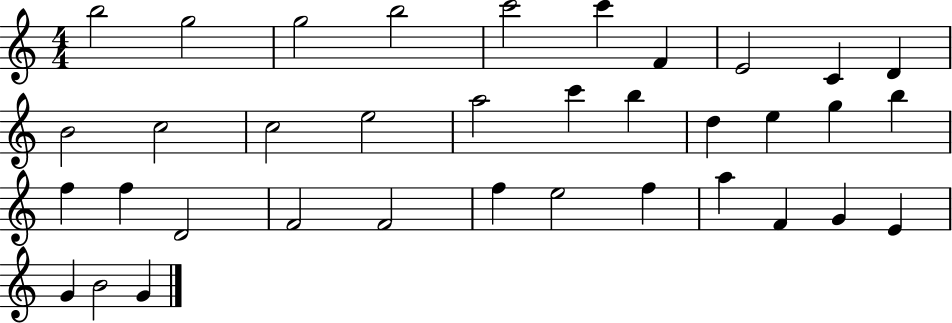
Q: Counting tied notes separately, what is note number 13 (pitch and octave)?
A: C5